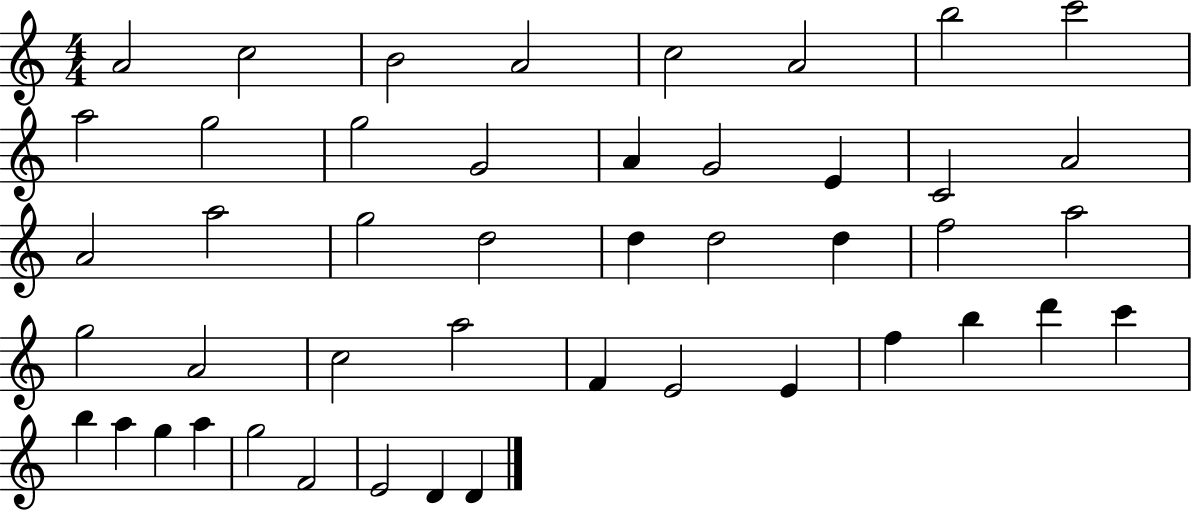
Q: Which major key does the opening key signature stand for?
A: C major